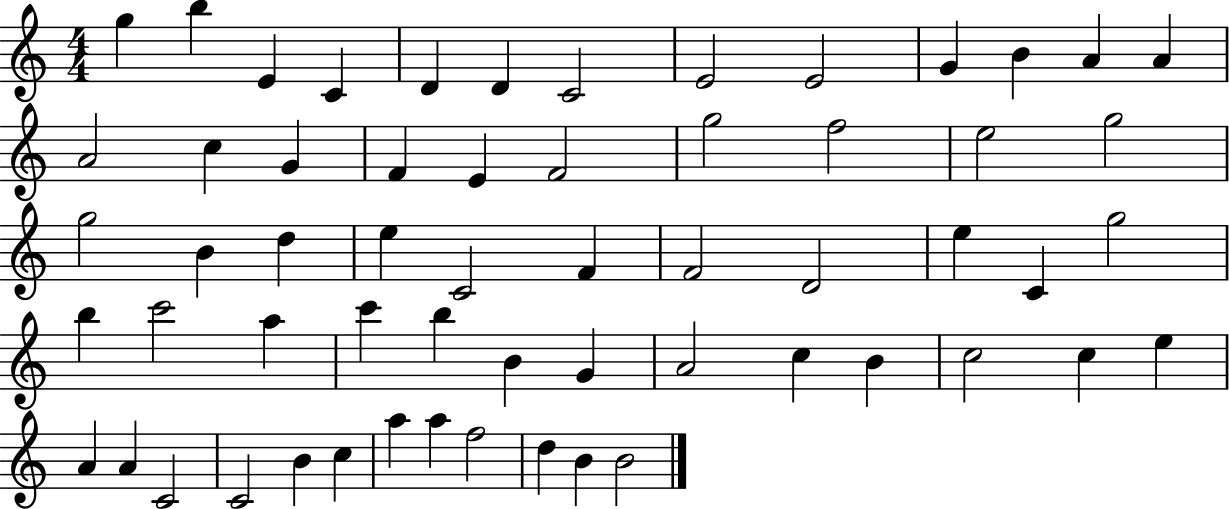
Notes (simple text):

G5/q B5/q E4/q C4/q D4/q D4/q C4/h E4/h E4/h G4/q B4/q A4/q A4/q A4/h C5/q G4/q F4/q E4/q F4/h G5/h F5/h E5/h G5/h G5/h B4/q D5/q E5/q C4/h F4/q F4/h D4/h E5/q C4/q G5/h B5/q C6/h A5/q C6/q B5/q B4/q G4/q A4/h C5/q B4/q C5/h C5/q E5/q A4/q A4/q C4/h C4/h B4/q C5/q A5/q A5/q F5/h D5/q B4/q B4/h